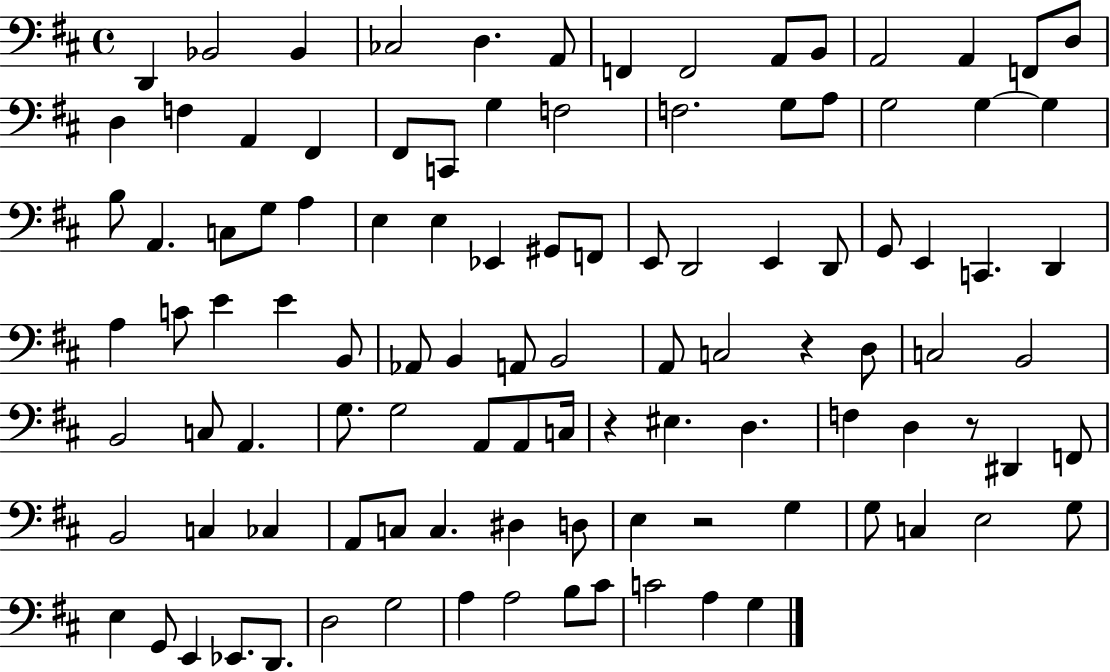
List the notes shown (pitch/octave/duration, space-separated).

D2/q Bb2/h Bb2/q Cb3/h D3/q. A2/e F2/q F2/h A2/e B2/e A2/h A2/q F2/e D3/e D3/q F3/q A2/q F#2/q F#2/e C2/e G3/q F3/h F3/h. G3/e A3/e G3/h G3/q G3/q B3/e A2/q. C3/e G3/e A3/q E3/q E3/q Eb2/q G#2/e F2/e E2/e D2/h E2/q D2/e G2/e E2/q C2/q. D2/q A3/q C4/e E4/q E4/q B2/e Ab2/e B2/q A2/e B2/h A2/e C3/h R/q D3/e C3/h B2/h B2/h C3/e A2/q. G3/e. G3/h A2/e A2/e C3/s R/q E#3/q. D3/q. F3/q D3/q R/e D#2/q F2/e B2/h C3/q Cb3/q A2/e C3/e C3/q. D#3/q D3/e E3/q R/h G3/q G3/e C3/q E3/h G3/e E3/q G2/e E2/q Eb2/e. D2/e. D3/h G3/h A3/q A3/h B3/e C#4/e C4/h A3/q G3/q